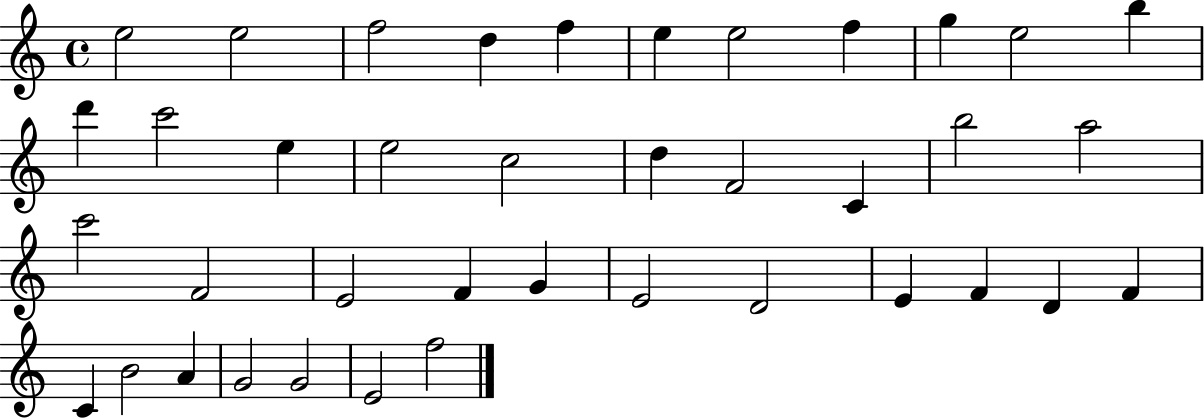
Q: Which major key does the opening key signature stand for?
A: C major